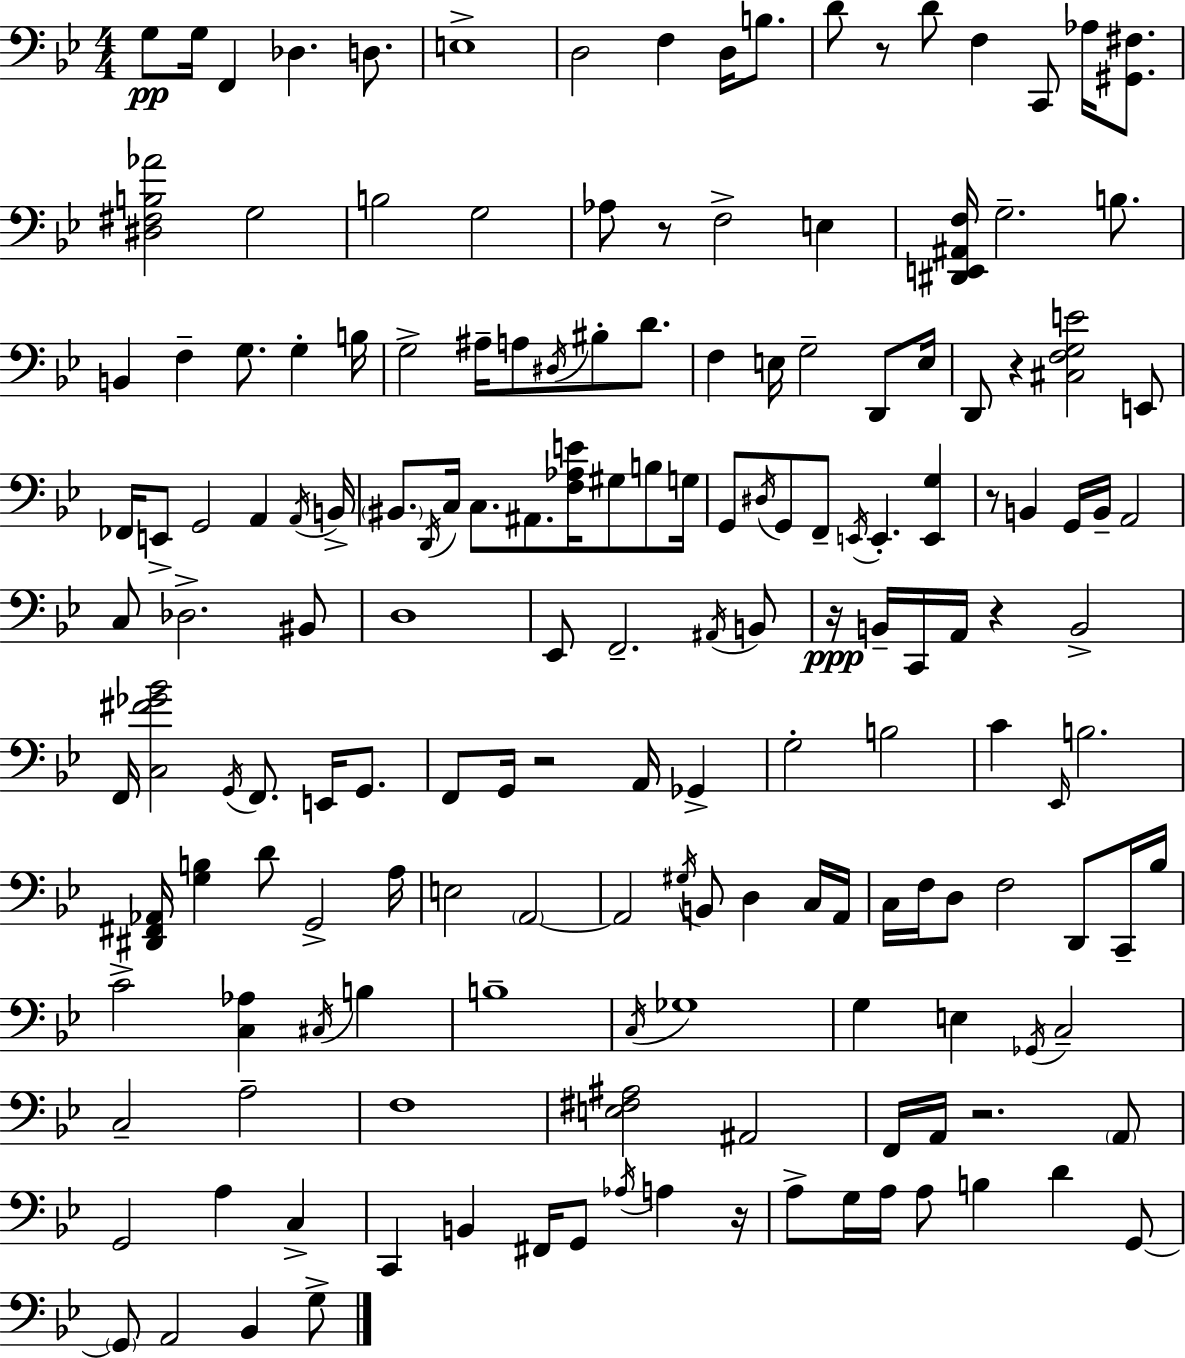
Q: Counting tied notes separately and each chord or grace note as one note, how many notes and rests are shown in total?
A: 166